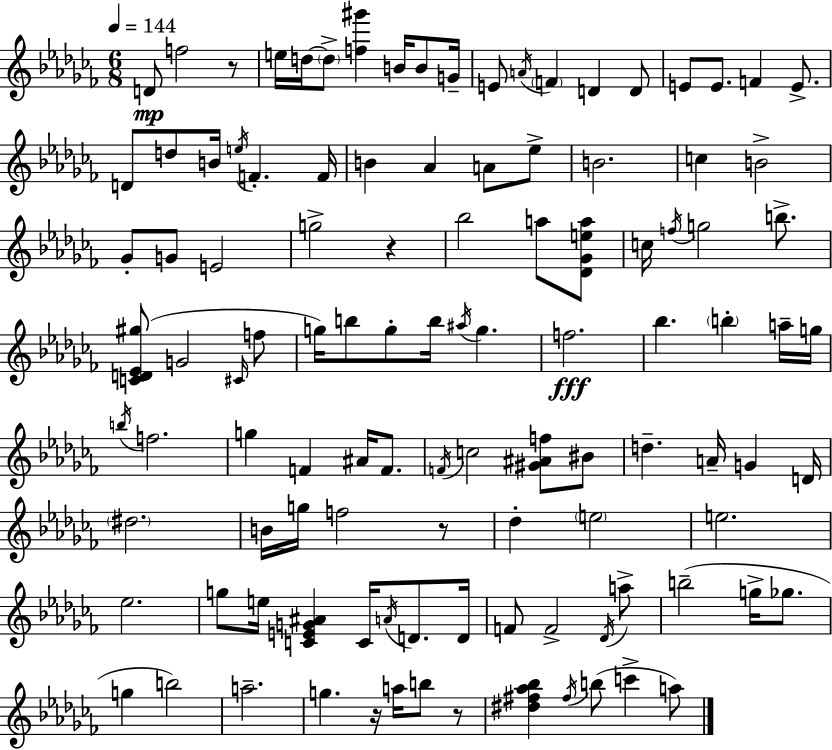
D4/e F5/h R/e E5/s D5/s D5/e [F5,G#6]/q B4/s B4/e G4/s E4/e {A4/s} F4/q D4/q D4/e E4/e E4/e. F4/q E4/e. D4/e D5/e B4/s {E5/s} F4/q. F4/s B4/q Ab4/q A4/e Eb5/e B4/h. C5/q B4/h Gb4/e G4/e E4/h G5/h R/q Bb5/h A5/e [Db4,Gb4,E5,A5]/e C5/s {F5/s} G5/h B5/e. [C4,D4,Eb4,G#5]/e G4/h {C#4/s} F5/e G5/s B5/e G5/e B5/s {A#5/s} G5/q. F5/h. Bb5/q. B5/q A5/s G5/s {B5/s} F5/h. G5/q F4/q A#4/s F4/e. {F4/s} C5/h [G#4,A#4,F5]/e B#4/e D5/q. A4/s G4/q D4/s D#5/h. B4/s G5/s F5/h R/e Db5/q E5/h E5/h. Eb5/h. G5/e E5/s [C4,E4,G4,A#4]/q C4/s {A4/s} D4/e. D4/s F4/e F4/h {Db4/s} A5/e B5/h G5/s Gb5/e. G5/q B5/h A5/h. G5/q. R/s A5/s B5/e R/e [D#5,F#5,Ab5,Bb5]/q {F#5/s} B5/e C6/q A5/e